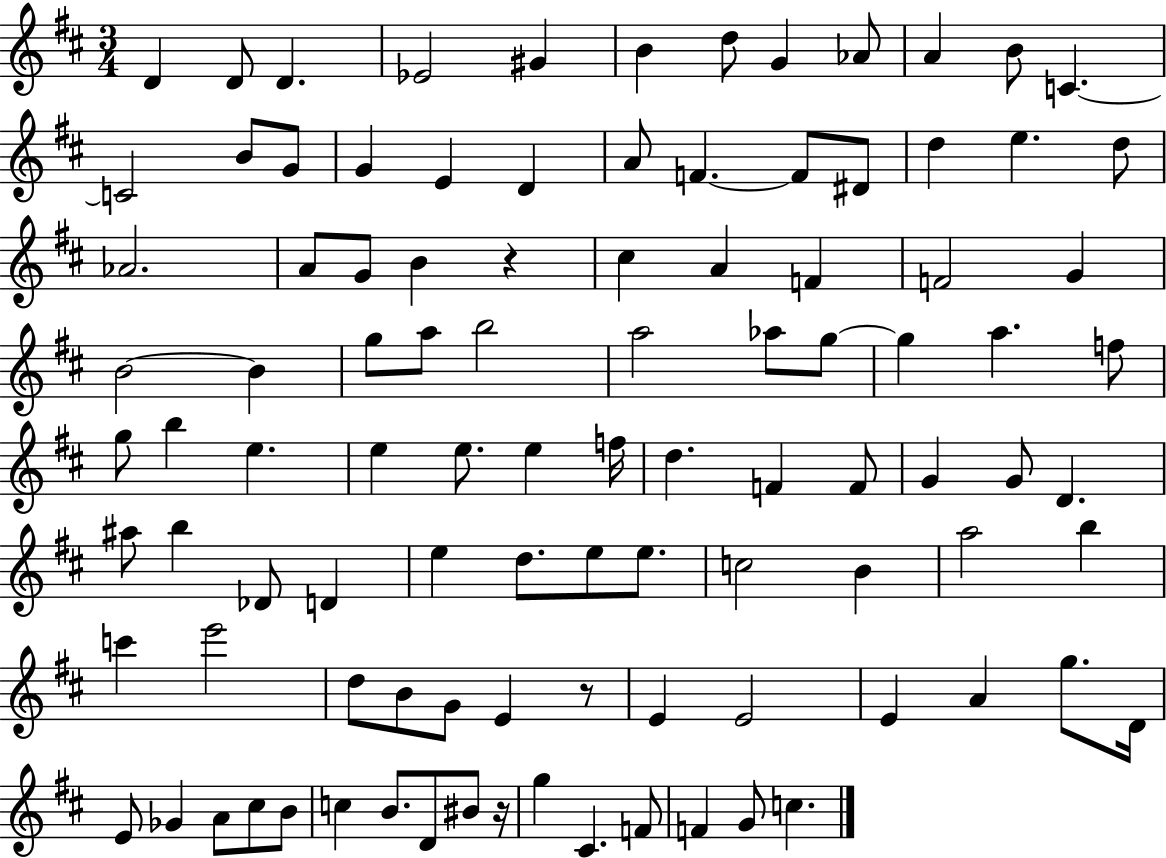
D4/q D4/e D4/q. Eb4/h G#4/q B4/q D5/e G4/q Ab4/e A4/q B4/e C4/q. C4/h B4/e G4/e G4/q E4/q D4/q A4/e F4/q. F4/e D#4/e D5/q E5/q. D5/e Ab4/h. A4/e G4/e B4/q R/q C#5/q A4/q F4/q F4/h G4/q B4/h B4/q G5/e A5/e B5/h A5/h Ab5/e G5/e G5/q A5/q. F5/e G5/e B5/q E5/q. E5/q E5/e. E5/q F5/s D5/q. F4/q F4/e G4/q G4/e D4/q. A#5/e B5/q Db4/e D4/q E5/q D5/e. E5/e E5/e. C5/h B4/q A5/h B5/q C6/q E6/h D5/e B4/e G4/e E4/q R/e E4/q E4/h E4/q A4/q G5/e. D4/s E4/e Gb4/q A4/e C#5/e B4/e C5/q B4/e. D4/e B#4/e R/s G5/q C#4/q. F4/e F4/q G4/e C5/q.